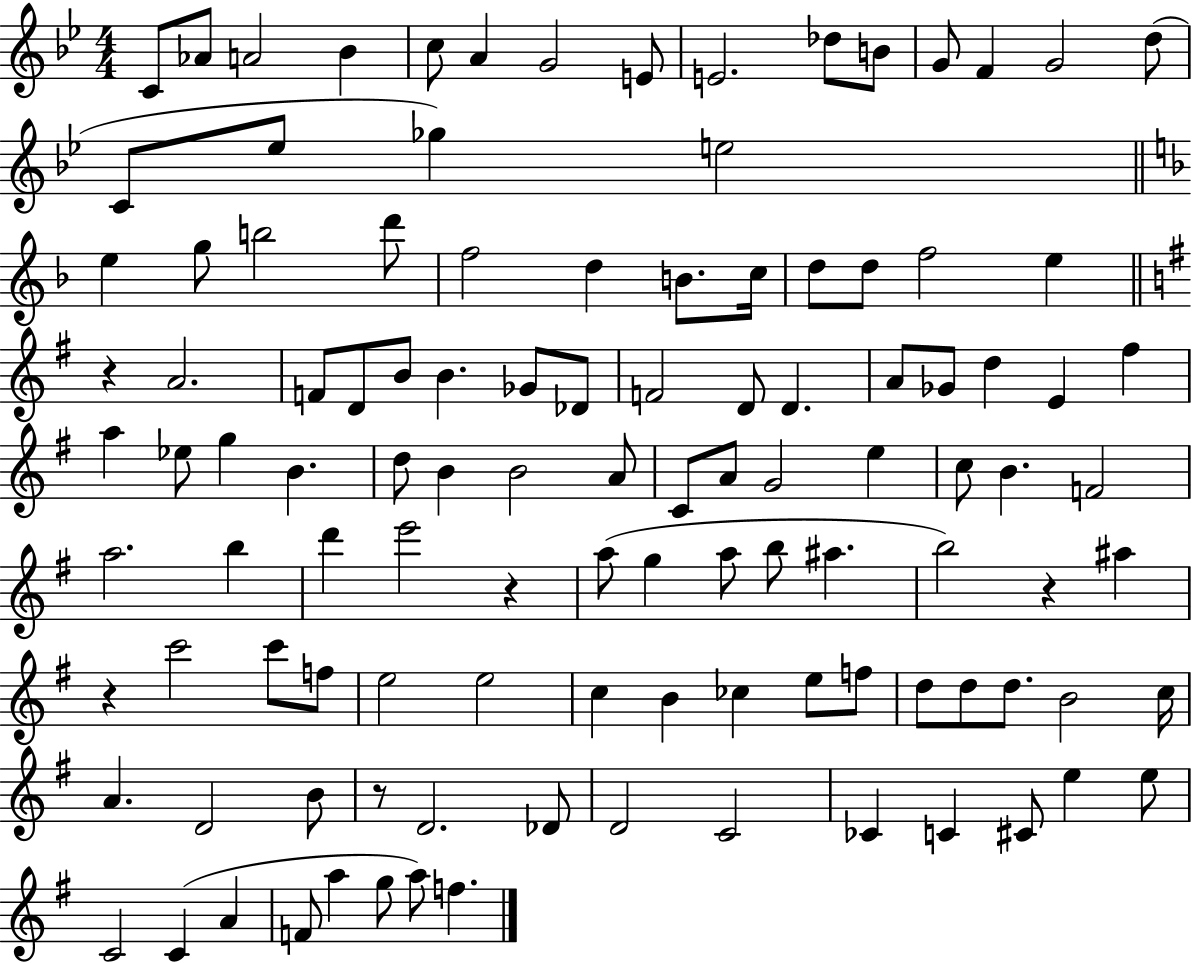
C4/e Ab4/e A4/h Bb4/q C5/e A4/q G4/h E4/e E4/h. Db5/e B4/e G4/e F4/q G4/h D5/e C4/e Eb5/e Gb5/q E5/h E5/q G5/e B5/h D6/e F5/h D5/q B4/e. C5/s D5/e D5/e F5/h E5/q R/q A4/h. F4/e D4/e B4/e B4/q. Gb4/e Db4/e F4/h D4/e D4/q. A4/e Gb4/e D5/q E4/q F#5/q A5/q Eb5/e G5/q B4/q. D5/e B4/q B4/h A4/e C4/e A4/e G4/h E5/q C5/e B4/q. F4/h A5/h. B5/q D6/q E6/h R/q A5/e G5/q A5/e B5/e A#5/q. B5/h R/q A#5/q R/q C6/h C6/e F5/e E5/h E5/h C5/q B4/q Cb5/q E5/e F5/e D5/e D5/e D5/e. B4/h C5/s A4/q. D4/h B4/e R/e D4/h. Db4/e D4/h C4/h Cb4/q C4/q C#4/e E5/q E5/e C4/h C4/q A4/q F4/e A5/q G5/e A5/e F5/q.